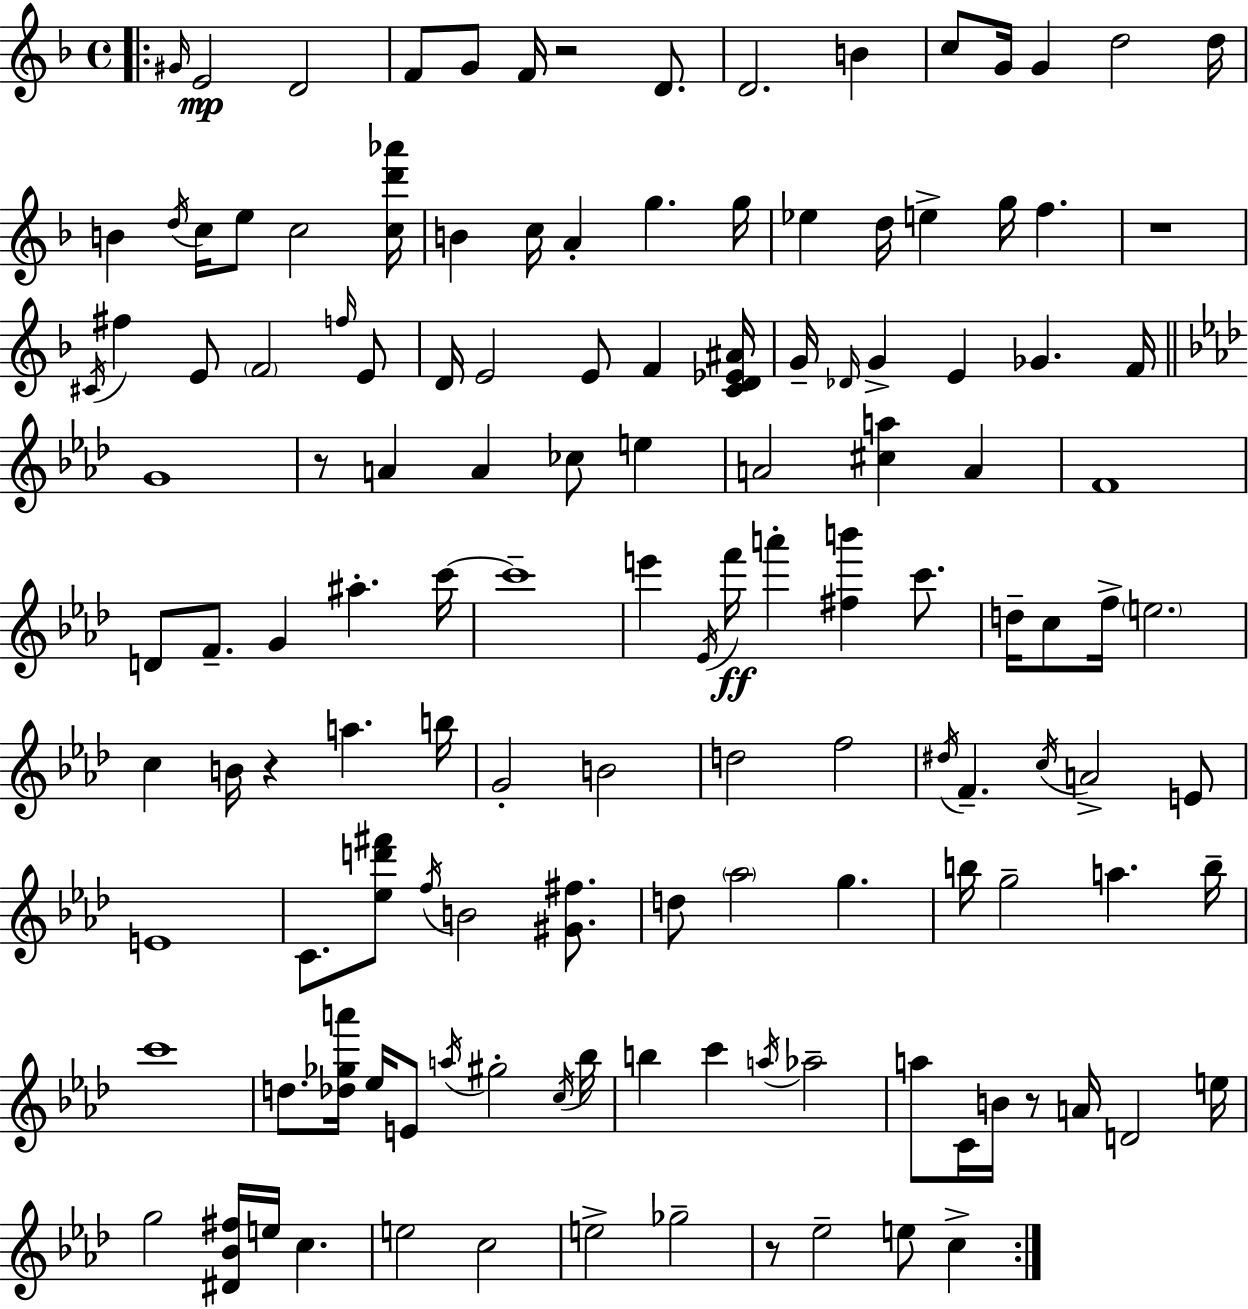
X:1
T:
M:C
L:1/8
K:F
|: {^G/2} !mp!E4 D4 | F G F/2 z4 D3/2 | D6 =B2 | c G/2 G2 d4 d/2 |
=B2 {/d/2} c/2 e c4 [cd'_a']/2 | =B2 c/2 .A2 g3 g/2 | _e2 d/2 !accent!=e2 g/2 f3 | z8 |
{/^C/2} ^f2 E =F4 {=f/2} E | D/2 E4 E F2 [CD_E^A]/2 | !tenuto!G/2 {_D/2} !accent!G2 E2 _G3 F/2 ||
K:Ab
G8 | z =A2 =A2 _c =e2 | =A4 [^c=a]2 =A2 | F8 |
=D !tenuto!F3/2 G2 .^a3 c'/2- | !tenuto!c'8 | =e'2 {/_E/2} !ff!f'/2 .=a'2 [^f=b']2 c'3/2 | !tenuto!=d/2 c !accent!f/2 =e6 |
c2 =B/2 z2 =a3 =b/2 | .G4 =B4 | =d4 f4 | {/^d/2} !tenuto!F3 {/c/2} !accent!=A4 =E |
=E8 | C3/2 [e=d'^f'] {/=f/2} =B4 [^G^f]3/2 | =d a4 g3 | =b/2 !tenuto!g4 =a3 !tenuto!=b/2 |
c'8 | =d3/2 [_d_g=a']/2 e/2 =E {/=a/2} .^g4 {/c/2} b/2 | =b2 c'2 {/=a/2} !tenuto!_a4 | =a C/2 =B/2 z =A/2 =D4 =e/2 |
g4 [^DB^f]/2 =e/2 c3 | =e4 c4 | !accent!=e4 !tenuto!_g4 | z !tenuto!e4 =e !accent!c2 :|